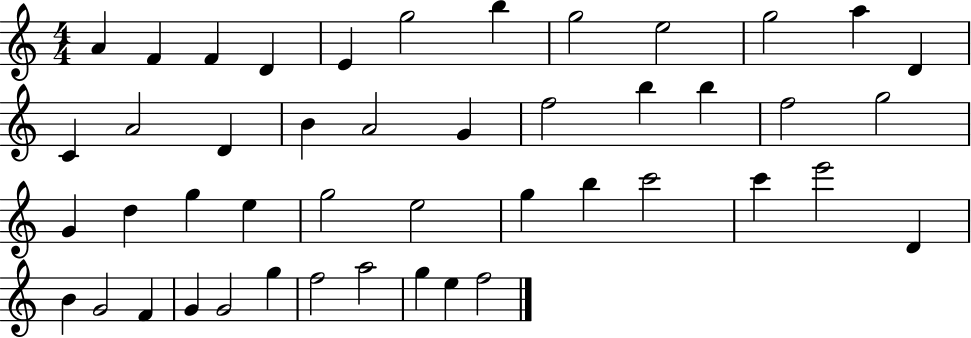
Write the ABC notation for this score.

X:1
T:
M:4/4
L:1/8
K:C
A2 F2 F2 D2 | E2 g4 b2 | g4 e4 | g4 a2 D2 |
C2 A4 D2 | B2 A4 G2 | f4 b2 b2 | f4 g4 |
G2 d2 g2 e2 | g4 e4 | g2 b2 c'4 | c'2 e'4 D2 |
B2 G4 F2 | G2 G4 g2 | f4 a4 | g2 e2 f4 |]